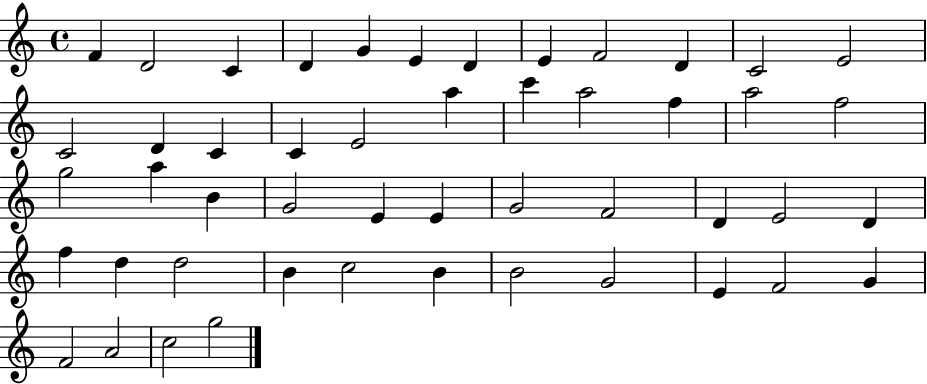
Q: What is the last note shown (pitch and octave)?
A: G5